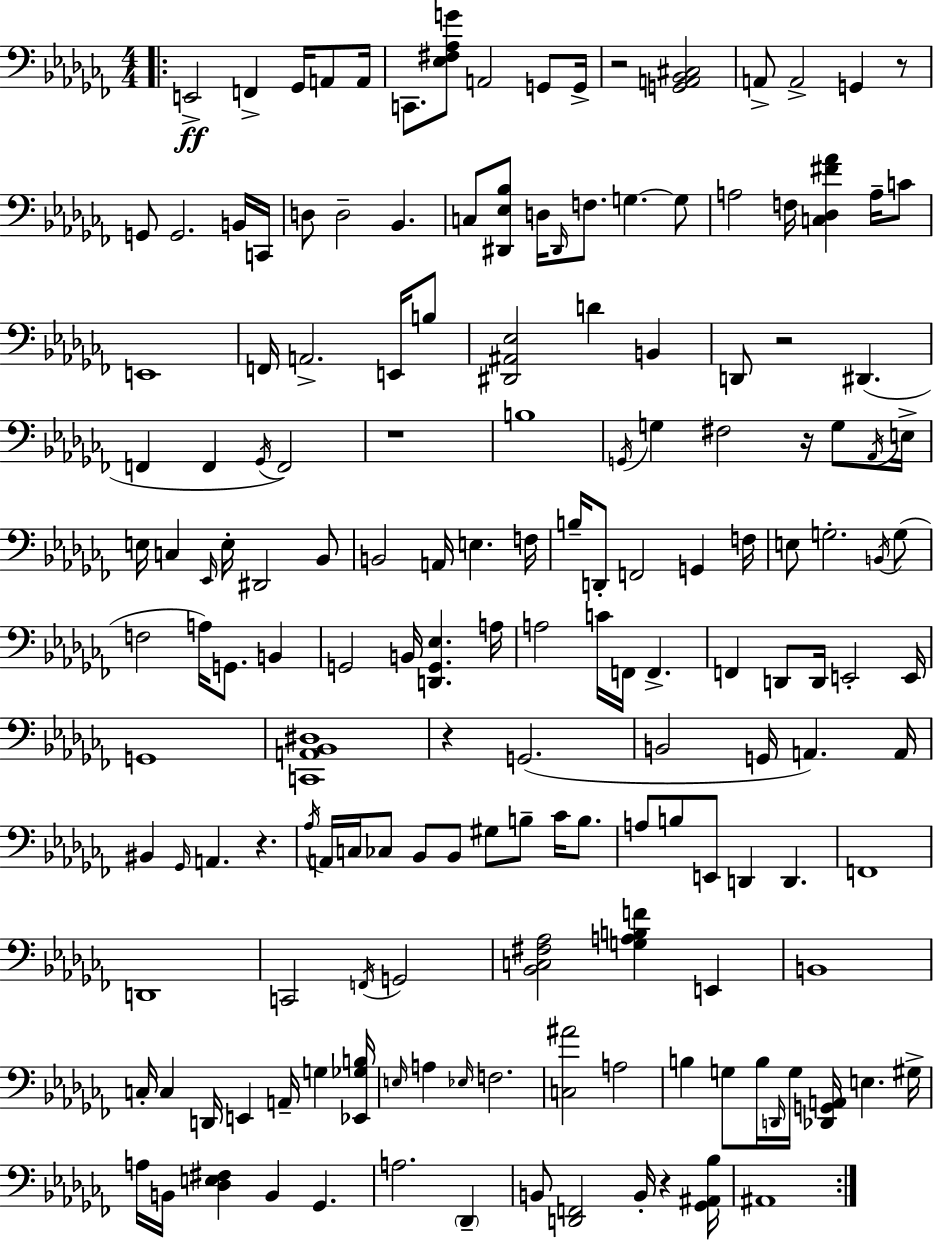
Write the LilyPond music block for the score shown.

{
  \clef bass
  \numericTimeSignature
  \time 4/4
  \key aes \minor
  \repeat volta 2 { \bar ".|:" e,2->\ff f,4-> ges,16 a,8 a,16 | c,8. <ees fis aes g'>8 a,2 g,8 g,16-> | r2 <g, a, bes, cis>2 | a,8-> a,2-> g,4 r8 | \break g,8 g,2. b,16 c,16 | d8 d2-- bes,4. | c8 <dis, ees bes>8 d16 \grace { dis,16 } f8. g4.~ g8 | a2 f16 <c des fis' aes'>4 a16-- c'8 | \break e,1 | f,16 a,2.-> e,16 b8 | <dis, ais, ees>2 d'4 b,4 | d,8 r2 dis,4.( | \break f,4 f,4 \acciaccatura { ges,16 } f,2) | r1 | b1 | \acciaccatura { g,16 } g4 fis2 r16 g8 \acciaccatura { aes,16 } e16-> | \break e16 c4 \grace { ees,16 } e16-. dis,2 bes,8 | b,2 a,16 e4. f16 | b16-- d,8-. f,2 g,4 f16 | e8 g2.-. \acciaccatura { b,16 } g8( | \break f2 a16) g,8. b,4 | g,2 b,16 <d, g, ees>4. a16 | a2 c'16 f,16 f,4.-> | f,4 d,8 d,16 e,2-. e,16 | \break g,1 | <c, a, bes, dis>1 | r4 g,2.( | b,2 g,16 a,4.) a,16 | \break bis,4 \grace { ges,16 } a,4. r4. | \acciaccatura { aes16 } a,16 c16 ces8 bes,8 bes,8 gis8 b8-- ces'16 b8. | a8 b8 e,8 d,4 d,4. | f,1 | \break d,1 | c,2 \acciaccatura { f,16 } g,2 | <bes, c fis aes>2 <g a b f'>4 e,4 | b,1 | \break c16-. c4 d,16 e,4 a,16-- g4 <ees, ges b>16 | \grace { e16 } a4 \grace { ees16 } f2. | <c ais'>2 a2 | b4 g8 b16 \grace { d,16 } g16 <des, g, a,>16 e4. gis16-> | \break a16 b,16 <des e fis>4 b,4 ges,4. | a2. \parenthesize des,4-- | b,8 <d, f,>2 b,16-. r4 <ges, ais, bes>16 | ais,1 | \break }
}